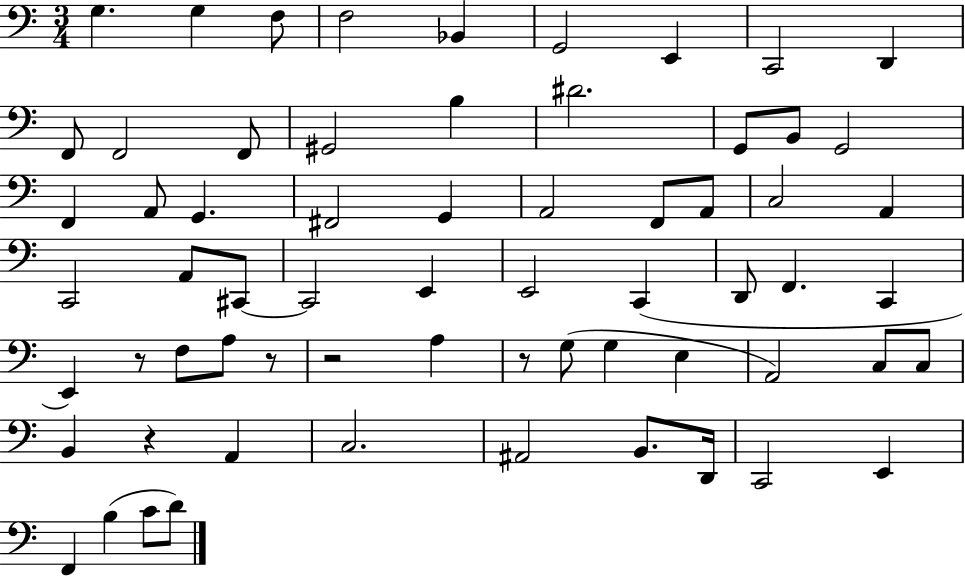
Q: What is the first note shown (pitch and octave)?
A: G3